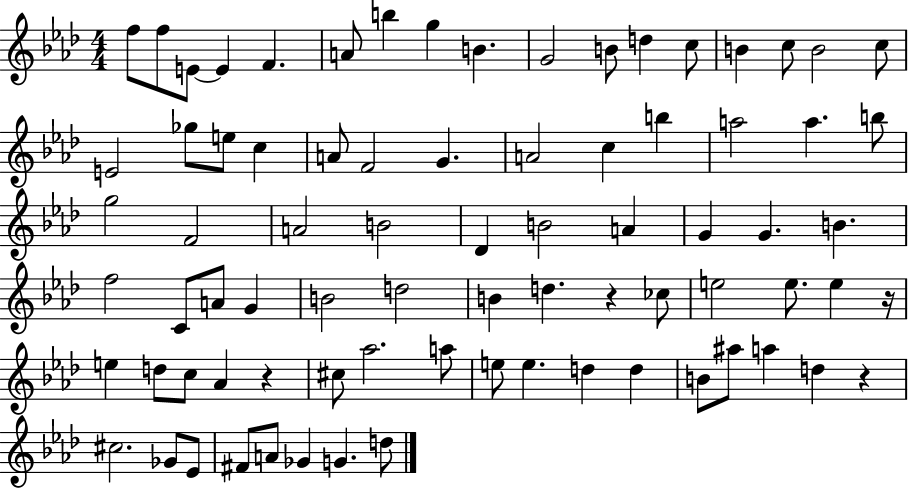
{
  \clef treble
  \numericTimeSignature
  \time 4/4
  \key aes \major
  f''8 f''8 e'8~ e'4 f'4. | a'8 b''4 g''4 b'4. | g'2 b'8 d''4 c''8 | b'4 c''8 b'2 c''8 | \break e'2 ges''8 e''8 c''4 | a'8 f'2 g'4. | a'2 c''4 b''4 | a''2 a''4. b''8 | \break g''2 f'2 | a'2 b'2 | des'4 b'2 a'4 | g'4 g'4. b'4. | \break f''2 c'8 a'8 g'4 | b'2 d''2 | b'4 d''4. r4 ces''8 | e''2 e''8. e''4 r16 | \break e''4 d''8 c''8 aes'4 r4 | cis''8 aes''2. a''8 | e''8 e''4. d''4 d''4 | b'8 ais''8 a''4 d''4 r4 | \break cis''2. ges'8 ees'8 | fis'8 a'8 ges'4 g'4. d''8 | \bar "|."
}